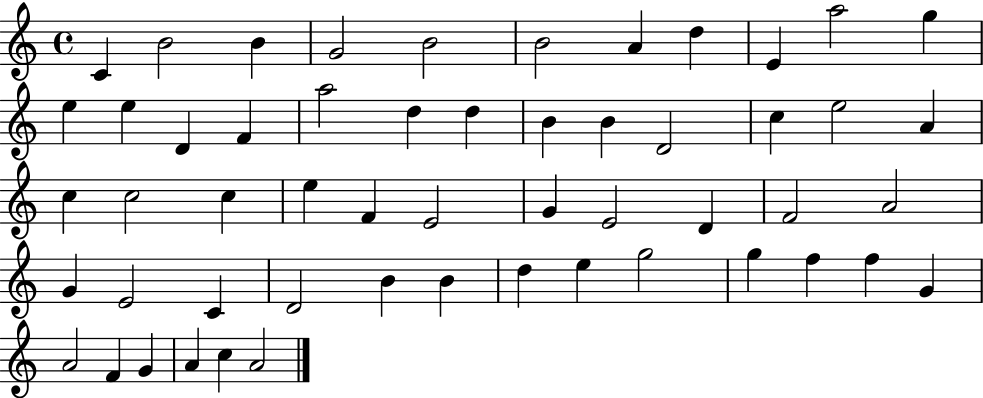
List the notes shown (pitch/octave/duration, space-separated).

C4/q B4/h B4/q G4/h B4/h B4/h A4/q D5/q E4/q A5/h G5/q E5/q E5/q D4/q F4/q A5/h D5/q D5/q B4/q B4/q D4/h C5/q E5/h A4/q C5/q C5/h C5/q E5/q F4/q E4/h G4/q E4/h D4/q F4/h A4/h G4/q E4/h C4/q D4/h B4/q B4/q D5/q E5/q G5/h G5/q F5/q F5/q G4/q A4/h F4/q G4/q A4/q C5/q A4/h